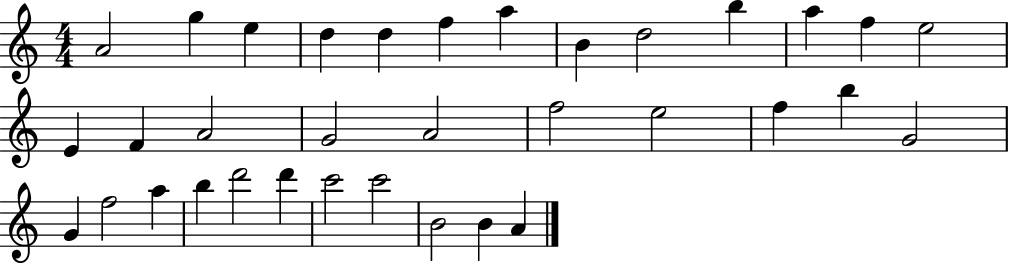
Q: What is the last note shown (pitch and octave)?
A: A4